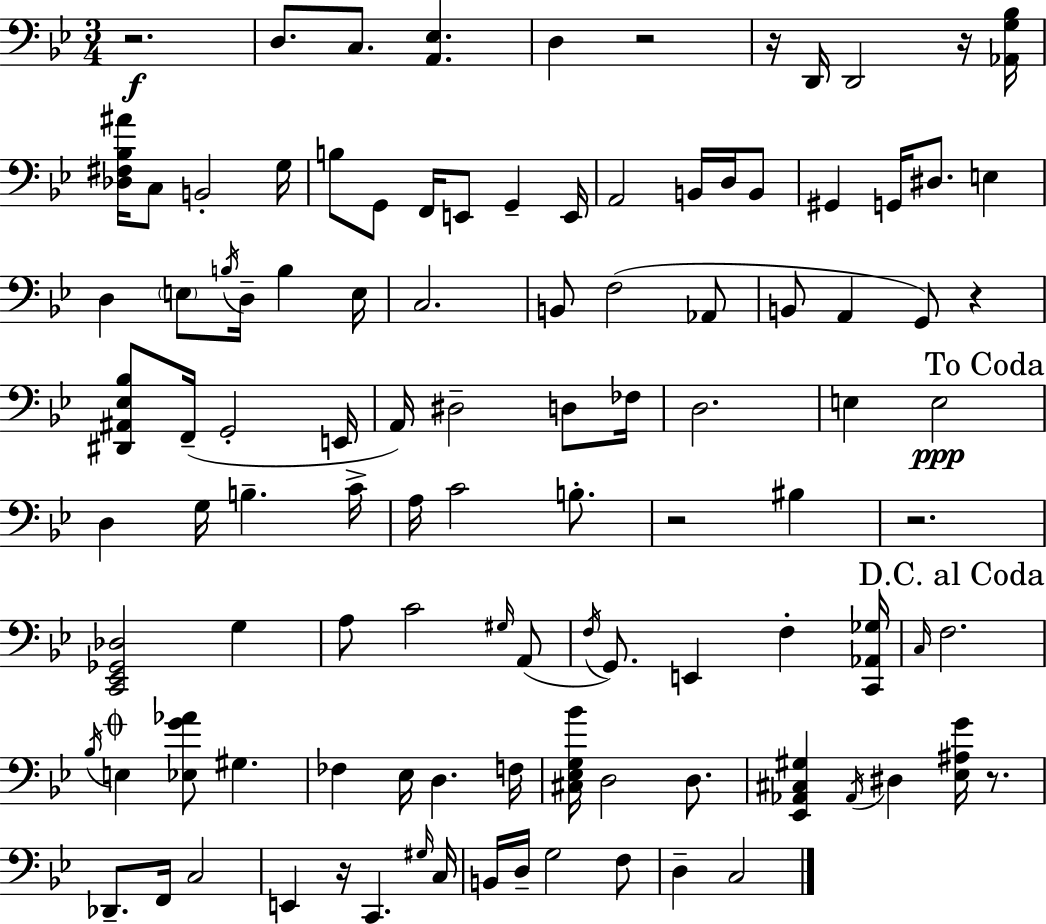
R/h. D3/e. C3/e. [A2,Eb3]/q. D3/q R/h R/s D2/s D2/h R/s [Ab2,G3,Bb3]/s [Db3,F#3,Bb3,A#4]/s C3/e B2/h G3/s B3/e G2/e F2/s E2/e G2/q E2/s A2/h B2/s D3/s B2/e G#2/q G2/s D#3/e. E3/q D3/q E3/e {B3/s} D3/s B3/q E3/s C3/h. B2/e F3/h Ab2/e B2/e A2/q G2/e R/q [D#2,A#2,Eb3,Bb3]/e F2/s G2/h E2/s A2/s D#3/h D3/e Fb3/s D3/h. E3/q E3/h D3/q G3/s B3/q. C4/s A3/s C4/h B3/e. R/h B#3/q R/h. [C2,Eb2,Gb2,Db3]/h G3/q A3/e C4/h {G#3/s} A2/e {F3/s} G2/e. E2/q F3/q [C2,Ab2,Gb3]/s {C3/s} F3/h. {Bb3/s} E3/q [Eb3,G4,Ab4]/e G#3/q. Fb3/q Eb3/s D3/q. F3/s [C#3,Eb3,G3,Bb4]/s D3/h D3/e. [Eb2,Ab2,C#3,G#3]/q {Ab2/s} D#3/q [Eb3,A#3,G4]/s R/e. Db2/e. F2/s C3/h E2/q R/s C2/q. {G#3/s} C3/s B2/s D3/s G3/h F3/e D3/q C3/h